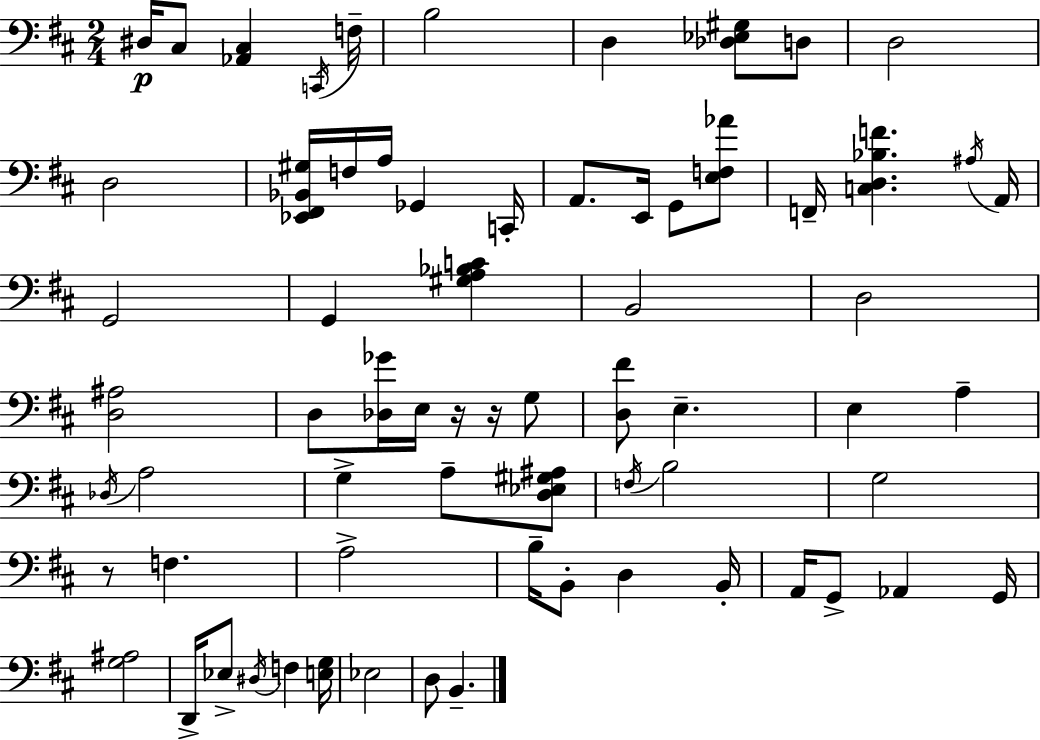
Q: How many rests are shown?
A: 3